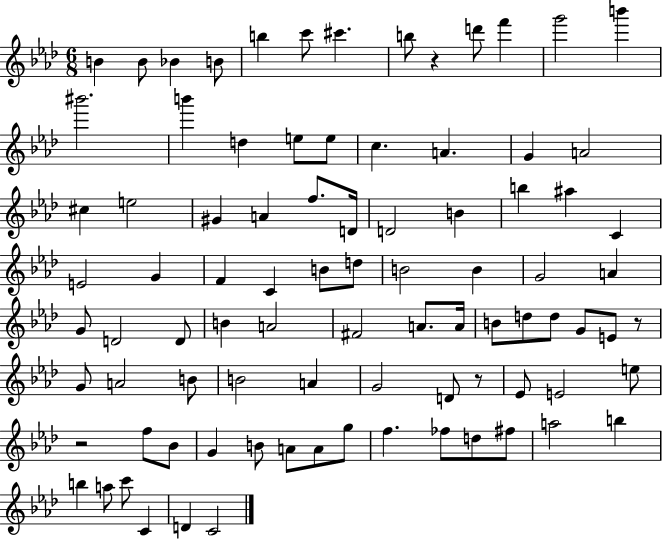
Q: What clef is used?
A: treble